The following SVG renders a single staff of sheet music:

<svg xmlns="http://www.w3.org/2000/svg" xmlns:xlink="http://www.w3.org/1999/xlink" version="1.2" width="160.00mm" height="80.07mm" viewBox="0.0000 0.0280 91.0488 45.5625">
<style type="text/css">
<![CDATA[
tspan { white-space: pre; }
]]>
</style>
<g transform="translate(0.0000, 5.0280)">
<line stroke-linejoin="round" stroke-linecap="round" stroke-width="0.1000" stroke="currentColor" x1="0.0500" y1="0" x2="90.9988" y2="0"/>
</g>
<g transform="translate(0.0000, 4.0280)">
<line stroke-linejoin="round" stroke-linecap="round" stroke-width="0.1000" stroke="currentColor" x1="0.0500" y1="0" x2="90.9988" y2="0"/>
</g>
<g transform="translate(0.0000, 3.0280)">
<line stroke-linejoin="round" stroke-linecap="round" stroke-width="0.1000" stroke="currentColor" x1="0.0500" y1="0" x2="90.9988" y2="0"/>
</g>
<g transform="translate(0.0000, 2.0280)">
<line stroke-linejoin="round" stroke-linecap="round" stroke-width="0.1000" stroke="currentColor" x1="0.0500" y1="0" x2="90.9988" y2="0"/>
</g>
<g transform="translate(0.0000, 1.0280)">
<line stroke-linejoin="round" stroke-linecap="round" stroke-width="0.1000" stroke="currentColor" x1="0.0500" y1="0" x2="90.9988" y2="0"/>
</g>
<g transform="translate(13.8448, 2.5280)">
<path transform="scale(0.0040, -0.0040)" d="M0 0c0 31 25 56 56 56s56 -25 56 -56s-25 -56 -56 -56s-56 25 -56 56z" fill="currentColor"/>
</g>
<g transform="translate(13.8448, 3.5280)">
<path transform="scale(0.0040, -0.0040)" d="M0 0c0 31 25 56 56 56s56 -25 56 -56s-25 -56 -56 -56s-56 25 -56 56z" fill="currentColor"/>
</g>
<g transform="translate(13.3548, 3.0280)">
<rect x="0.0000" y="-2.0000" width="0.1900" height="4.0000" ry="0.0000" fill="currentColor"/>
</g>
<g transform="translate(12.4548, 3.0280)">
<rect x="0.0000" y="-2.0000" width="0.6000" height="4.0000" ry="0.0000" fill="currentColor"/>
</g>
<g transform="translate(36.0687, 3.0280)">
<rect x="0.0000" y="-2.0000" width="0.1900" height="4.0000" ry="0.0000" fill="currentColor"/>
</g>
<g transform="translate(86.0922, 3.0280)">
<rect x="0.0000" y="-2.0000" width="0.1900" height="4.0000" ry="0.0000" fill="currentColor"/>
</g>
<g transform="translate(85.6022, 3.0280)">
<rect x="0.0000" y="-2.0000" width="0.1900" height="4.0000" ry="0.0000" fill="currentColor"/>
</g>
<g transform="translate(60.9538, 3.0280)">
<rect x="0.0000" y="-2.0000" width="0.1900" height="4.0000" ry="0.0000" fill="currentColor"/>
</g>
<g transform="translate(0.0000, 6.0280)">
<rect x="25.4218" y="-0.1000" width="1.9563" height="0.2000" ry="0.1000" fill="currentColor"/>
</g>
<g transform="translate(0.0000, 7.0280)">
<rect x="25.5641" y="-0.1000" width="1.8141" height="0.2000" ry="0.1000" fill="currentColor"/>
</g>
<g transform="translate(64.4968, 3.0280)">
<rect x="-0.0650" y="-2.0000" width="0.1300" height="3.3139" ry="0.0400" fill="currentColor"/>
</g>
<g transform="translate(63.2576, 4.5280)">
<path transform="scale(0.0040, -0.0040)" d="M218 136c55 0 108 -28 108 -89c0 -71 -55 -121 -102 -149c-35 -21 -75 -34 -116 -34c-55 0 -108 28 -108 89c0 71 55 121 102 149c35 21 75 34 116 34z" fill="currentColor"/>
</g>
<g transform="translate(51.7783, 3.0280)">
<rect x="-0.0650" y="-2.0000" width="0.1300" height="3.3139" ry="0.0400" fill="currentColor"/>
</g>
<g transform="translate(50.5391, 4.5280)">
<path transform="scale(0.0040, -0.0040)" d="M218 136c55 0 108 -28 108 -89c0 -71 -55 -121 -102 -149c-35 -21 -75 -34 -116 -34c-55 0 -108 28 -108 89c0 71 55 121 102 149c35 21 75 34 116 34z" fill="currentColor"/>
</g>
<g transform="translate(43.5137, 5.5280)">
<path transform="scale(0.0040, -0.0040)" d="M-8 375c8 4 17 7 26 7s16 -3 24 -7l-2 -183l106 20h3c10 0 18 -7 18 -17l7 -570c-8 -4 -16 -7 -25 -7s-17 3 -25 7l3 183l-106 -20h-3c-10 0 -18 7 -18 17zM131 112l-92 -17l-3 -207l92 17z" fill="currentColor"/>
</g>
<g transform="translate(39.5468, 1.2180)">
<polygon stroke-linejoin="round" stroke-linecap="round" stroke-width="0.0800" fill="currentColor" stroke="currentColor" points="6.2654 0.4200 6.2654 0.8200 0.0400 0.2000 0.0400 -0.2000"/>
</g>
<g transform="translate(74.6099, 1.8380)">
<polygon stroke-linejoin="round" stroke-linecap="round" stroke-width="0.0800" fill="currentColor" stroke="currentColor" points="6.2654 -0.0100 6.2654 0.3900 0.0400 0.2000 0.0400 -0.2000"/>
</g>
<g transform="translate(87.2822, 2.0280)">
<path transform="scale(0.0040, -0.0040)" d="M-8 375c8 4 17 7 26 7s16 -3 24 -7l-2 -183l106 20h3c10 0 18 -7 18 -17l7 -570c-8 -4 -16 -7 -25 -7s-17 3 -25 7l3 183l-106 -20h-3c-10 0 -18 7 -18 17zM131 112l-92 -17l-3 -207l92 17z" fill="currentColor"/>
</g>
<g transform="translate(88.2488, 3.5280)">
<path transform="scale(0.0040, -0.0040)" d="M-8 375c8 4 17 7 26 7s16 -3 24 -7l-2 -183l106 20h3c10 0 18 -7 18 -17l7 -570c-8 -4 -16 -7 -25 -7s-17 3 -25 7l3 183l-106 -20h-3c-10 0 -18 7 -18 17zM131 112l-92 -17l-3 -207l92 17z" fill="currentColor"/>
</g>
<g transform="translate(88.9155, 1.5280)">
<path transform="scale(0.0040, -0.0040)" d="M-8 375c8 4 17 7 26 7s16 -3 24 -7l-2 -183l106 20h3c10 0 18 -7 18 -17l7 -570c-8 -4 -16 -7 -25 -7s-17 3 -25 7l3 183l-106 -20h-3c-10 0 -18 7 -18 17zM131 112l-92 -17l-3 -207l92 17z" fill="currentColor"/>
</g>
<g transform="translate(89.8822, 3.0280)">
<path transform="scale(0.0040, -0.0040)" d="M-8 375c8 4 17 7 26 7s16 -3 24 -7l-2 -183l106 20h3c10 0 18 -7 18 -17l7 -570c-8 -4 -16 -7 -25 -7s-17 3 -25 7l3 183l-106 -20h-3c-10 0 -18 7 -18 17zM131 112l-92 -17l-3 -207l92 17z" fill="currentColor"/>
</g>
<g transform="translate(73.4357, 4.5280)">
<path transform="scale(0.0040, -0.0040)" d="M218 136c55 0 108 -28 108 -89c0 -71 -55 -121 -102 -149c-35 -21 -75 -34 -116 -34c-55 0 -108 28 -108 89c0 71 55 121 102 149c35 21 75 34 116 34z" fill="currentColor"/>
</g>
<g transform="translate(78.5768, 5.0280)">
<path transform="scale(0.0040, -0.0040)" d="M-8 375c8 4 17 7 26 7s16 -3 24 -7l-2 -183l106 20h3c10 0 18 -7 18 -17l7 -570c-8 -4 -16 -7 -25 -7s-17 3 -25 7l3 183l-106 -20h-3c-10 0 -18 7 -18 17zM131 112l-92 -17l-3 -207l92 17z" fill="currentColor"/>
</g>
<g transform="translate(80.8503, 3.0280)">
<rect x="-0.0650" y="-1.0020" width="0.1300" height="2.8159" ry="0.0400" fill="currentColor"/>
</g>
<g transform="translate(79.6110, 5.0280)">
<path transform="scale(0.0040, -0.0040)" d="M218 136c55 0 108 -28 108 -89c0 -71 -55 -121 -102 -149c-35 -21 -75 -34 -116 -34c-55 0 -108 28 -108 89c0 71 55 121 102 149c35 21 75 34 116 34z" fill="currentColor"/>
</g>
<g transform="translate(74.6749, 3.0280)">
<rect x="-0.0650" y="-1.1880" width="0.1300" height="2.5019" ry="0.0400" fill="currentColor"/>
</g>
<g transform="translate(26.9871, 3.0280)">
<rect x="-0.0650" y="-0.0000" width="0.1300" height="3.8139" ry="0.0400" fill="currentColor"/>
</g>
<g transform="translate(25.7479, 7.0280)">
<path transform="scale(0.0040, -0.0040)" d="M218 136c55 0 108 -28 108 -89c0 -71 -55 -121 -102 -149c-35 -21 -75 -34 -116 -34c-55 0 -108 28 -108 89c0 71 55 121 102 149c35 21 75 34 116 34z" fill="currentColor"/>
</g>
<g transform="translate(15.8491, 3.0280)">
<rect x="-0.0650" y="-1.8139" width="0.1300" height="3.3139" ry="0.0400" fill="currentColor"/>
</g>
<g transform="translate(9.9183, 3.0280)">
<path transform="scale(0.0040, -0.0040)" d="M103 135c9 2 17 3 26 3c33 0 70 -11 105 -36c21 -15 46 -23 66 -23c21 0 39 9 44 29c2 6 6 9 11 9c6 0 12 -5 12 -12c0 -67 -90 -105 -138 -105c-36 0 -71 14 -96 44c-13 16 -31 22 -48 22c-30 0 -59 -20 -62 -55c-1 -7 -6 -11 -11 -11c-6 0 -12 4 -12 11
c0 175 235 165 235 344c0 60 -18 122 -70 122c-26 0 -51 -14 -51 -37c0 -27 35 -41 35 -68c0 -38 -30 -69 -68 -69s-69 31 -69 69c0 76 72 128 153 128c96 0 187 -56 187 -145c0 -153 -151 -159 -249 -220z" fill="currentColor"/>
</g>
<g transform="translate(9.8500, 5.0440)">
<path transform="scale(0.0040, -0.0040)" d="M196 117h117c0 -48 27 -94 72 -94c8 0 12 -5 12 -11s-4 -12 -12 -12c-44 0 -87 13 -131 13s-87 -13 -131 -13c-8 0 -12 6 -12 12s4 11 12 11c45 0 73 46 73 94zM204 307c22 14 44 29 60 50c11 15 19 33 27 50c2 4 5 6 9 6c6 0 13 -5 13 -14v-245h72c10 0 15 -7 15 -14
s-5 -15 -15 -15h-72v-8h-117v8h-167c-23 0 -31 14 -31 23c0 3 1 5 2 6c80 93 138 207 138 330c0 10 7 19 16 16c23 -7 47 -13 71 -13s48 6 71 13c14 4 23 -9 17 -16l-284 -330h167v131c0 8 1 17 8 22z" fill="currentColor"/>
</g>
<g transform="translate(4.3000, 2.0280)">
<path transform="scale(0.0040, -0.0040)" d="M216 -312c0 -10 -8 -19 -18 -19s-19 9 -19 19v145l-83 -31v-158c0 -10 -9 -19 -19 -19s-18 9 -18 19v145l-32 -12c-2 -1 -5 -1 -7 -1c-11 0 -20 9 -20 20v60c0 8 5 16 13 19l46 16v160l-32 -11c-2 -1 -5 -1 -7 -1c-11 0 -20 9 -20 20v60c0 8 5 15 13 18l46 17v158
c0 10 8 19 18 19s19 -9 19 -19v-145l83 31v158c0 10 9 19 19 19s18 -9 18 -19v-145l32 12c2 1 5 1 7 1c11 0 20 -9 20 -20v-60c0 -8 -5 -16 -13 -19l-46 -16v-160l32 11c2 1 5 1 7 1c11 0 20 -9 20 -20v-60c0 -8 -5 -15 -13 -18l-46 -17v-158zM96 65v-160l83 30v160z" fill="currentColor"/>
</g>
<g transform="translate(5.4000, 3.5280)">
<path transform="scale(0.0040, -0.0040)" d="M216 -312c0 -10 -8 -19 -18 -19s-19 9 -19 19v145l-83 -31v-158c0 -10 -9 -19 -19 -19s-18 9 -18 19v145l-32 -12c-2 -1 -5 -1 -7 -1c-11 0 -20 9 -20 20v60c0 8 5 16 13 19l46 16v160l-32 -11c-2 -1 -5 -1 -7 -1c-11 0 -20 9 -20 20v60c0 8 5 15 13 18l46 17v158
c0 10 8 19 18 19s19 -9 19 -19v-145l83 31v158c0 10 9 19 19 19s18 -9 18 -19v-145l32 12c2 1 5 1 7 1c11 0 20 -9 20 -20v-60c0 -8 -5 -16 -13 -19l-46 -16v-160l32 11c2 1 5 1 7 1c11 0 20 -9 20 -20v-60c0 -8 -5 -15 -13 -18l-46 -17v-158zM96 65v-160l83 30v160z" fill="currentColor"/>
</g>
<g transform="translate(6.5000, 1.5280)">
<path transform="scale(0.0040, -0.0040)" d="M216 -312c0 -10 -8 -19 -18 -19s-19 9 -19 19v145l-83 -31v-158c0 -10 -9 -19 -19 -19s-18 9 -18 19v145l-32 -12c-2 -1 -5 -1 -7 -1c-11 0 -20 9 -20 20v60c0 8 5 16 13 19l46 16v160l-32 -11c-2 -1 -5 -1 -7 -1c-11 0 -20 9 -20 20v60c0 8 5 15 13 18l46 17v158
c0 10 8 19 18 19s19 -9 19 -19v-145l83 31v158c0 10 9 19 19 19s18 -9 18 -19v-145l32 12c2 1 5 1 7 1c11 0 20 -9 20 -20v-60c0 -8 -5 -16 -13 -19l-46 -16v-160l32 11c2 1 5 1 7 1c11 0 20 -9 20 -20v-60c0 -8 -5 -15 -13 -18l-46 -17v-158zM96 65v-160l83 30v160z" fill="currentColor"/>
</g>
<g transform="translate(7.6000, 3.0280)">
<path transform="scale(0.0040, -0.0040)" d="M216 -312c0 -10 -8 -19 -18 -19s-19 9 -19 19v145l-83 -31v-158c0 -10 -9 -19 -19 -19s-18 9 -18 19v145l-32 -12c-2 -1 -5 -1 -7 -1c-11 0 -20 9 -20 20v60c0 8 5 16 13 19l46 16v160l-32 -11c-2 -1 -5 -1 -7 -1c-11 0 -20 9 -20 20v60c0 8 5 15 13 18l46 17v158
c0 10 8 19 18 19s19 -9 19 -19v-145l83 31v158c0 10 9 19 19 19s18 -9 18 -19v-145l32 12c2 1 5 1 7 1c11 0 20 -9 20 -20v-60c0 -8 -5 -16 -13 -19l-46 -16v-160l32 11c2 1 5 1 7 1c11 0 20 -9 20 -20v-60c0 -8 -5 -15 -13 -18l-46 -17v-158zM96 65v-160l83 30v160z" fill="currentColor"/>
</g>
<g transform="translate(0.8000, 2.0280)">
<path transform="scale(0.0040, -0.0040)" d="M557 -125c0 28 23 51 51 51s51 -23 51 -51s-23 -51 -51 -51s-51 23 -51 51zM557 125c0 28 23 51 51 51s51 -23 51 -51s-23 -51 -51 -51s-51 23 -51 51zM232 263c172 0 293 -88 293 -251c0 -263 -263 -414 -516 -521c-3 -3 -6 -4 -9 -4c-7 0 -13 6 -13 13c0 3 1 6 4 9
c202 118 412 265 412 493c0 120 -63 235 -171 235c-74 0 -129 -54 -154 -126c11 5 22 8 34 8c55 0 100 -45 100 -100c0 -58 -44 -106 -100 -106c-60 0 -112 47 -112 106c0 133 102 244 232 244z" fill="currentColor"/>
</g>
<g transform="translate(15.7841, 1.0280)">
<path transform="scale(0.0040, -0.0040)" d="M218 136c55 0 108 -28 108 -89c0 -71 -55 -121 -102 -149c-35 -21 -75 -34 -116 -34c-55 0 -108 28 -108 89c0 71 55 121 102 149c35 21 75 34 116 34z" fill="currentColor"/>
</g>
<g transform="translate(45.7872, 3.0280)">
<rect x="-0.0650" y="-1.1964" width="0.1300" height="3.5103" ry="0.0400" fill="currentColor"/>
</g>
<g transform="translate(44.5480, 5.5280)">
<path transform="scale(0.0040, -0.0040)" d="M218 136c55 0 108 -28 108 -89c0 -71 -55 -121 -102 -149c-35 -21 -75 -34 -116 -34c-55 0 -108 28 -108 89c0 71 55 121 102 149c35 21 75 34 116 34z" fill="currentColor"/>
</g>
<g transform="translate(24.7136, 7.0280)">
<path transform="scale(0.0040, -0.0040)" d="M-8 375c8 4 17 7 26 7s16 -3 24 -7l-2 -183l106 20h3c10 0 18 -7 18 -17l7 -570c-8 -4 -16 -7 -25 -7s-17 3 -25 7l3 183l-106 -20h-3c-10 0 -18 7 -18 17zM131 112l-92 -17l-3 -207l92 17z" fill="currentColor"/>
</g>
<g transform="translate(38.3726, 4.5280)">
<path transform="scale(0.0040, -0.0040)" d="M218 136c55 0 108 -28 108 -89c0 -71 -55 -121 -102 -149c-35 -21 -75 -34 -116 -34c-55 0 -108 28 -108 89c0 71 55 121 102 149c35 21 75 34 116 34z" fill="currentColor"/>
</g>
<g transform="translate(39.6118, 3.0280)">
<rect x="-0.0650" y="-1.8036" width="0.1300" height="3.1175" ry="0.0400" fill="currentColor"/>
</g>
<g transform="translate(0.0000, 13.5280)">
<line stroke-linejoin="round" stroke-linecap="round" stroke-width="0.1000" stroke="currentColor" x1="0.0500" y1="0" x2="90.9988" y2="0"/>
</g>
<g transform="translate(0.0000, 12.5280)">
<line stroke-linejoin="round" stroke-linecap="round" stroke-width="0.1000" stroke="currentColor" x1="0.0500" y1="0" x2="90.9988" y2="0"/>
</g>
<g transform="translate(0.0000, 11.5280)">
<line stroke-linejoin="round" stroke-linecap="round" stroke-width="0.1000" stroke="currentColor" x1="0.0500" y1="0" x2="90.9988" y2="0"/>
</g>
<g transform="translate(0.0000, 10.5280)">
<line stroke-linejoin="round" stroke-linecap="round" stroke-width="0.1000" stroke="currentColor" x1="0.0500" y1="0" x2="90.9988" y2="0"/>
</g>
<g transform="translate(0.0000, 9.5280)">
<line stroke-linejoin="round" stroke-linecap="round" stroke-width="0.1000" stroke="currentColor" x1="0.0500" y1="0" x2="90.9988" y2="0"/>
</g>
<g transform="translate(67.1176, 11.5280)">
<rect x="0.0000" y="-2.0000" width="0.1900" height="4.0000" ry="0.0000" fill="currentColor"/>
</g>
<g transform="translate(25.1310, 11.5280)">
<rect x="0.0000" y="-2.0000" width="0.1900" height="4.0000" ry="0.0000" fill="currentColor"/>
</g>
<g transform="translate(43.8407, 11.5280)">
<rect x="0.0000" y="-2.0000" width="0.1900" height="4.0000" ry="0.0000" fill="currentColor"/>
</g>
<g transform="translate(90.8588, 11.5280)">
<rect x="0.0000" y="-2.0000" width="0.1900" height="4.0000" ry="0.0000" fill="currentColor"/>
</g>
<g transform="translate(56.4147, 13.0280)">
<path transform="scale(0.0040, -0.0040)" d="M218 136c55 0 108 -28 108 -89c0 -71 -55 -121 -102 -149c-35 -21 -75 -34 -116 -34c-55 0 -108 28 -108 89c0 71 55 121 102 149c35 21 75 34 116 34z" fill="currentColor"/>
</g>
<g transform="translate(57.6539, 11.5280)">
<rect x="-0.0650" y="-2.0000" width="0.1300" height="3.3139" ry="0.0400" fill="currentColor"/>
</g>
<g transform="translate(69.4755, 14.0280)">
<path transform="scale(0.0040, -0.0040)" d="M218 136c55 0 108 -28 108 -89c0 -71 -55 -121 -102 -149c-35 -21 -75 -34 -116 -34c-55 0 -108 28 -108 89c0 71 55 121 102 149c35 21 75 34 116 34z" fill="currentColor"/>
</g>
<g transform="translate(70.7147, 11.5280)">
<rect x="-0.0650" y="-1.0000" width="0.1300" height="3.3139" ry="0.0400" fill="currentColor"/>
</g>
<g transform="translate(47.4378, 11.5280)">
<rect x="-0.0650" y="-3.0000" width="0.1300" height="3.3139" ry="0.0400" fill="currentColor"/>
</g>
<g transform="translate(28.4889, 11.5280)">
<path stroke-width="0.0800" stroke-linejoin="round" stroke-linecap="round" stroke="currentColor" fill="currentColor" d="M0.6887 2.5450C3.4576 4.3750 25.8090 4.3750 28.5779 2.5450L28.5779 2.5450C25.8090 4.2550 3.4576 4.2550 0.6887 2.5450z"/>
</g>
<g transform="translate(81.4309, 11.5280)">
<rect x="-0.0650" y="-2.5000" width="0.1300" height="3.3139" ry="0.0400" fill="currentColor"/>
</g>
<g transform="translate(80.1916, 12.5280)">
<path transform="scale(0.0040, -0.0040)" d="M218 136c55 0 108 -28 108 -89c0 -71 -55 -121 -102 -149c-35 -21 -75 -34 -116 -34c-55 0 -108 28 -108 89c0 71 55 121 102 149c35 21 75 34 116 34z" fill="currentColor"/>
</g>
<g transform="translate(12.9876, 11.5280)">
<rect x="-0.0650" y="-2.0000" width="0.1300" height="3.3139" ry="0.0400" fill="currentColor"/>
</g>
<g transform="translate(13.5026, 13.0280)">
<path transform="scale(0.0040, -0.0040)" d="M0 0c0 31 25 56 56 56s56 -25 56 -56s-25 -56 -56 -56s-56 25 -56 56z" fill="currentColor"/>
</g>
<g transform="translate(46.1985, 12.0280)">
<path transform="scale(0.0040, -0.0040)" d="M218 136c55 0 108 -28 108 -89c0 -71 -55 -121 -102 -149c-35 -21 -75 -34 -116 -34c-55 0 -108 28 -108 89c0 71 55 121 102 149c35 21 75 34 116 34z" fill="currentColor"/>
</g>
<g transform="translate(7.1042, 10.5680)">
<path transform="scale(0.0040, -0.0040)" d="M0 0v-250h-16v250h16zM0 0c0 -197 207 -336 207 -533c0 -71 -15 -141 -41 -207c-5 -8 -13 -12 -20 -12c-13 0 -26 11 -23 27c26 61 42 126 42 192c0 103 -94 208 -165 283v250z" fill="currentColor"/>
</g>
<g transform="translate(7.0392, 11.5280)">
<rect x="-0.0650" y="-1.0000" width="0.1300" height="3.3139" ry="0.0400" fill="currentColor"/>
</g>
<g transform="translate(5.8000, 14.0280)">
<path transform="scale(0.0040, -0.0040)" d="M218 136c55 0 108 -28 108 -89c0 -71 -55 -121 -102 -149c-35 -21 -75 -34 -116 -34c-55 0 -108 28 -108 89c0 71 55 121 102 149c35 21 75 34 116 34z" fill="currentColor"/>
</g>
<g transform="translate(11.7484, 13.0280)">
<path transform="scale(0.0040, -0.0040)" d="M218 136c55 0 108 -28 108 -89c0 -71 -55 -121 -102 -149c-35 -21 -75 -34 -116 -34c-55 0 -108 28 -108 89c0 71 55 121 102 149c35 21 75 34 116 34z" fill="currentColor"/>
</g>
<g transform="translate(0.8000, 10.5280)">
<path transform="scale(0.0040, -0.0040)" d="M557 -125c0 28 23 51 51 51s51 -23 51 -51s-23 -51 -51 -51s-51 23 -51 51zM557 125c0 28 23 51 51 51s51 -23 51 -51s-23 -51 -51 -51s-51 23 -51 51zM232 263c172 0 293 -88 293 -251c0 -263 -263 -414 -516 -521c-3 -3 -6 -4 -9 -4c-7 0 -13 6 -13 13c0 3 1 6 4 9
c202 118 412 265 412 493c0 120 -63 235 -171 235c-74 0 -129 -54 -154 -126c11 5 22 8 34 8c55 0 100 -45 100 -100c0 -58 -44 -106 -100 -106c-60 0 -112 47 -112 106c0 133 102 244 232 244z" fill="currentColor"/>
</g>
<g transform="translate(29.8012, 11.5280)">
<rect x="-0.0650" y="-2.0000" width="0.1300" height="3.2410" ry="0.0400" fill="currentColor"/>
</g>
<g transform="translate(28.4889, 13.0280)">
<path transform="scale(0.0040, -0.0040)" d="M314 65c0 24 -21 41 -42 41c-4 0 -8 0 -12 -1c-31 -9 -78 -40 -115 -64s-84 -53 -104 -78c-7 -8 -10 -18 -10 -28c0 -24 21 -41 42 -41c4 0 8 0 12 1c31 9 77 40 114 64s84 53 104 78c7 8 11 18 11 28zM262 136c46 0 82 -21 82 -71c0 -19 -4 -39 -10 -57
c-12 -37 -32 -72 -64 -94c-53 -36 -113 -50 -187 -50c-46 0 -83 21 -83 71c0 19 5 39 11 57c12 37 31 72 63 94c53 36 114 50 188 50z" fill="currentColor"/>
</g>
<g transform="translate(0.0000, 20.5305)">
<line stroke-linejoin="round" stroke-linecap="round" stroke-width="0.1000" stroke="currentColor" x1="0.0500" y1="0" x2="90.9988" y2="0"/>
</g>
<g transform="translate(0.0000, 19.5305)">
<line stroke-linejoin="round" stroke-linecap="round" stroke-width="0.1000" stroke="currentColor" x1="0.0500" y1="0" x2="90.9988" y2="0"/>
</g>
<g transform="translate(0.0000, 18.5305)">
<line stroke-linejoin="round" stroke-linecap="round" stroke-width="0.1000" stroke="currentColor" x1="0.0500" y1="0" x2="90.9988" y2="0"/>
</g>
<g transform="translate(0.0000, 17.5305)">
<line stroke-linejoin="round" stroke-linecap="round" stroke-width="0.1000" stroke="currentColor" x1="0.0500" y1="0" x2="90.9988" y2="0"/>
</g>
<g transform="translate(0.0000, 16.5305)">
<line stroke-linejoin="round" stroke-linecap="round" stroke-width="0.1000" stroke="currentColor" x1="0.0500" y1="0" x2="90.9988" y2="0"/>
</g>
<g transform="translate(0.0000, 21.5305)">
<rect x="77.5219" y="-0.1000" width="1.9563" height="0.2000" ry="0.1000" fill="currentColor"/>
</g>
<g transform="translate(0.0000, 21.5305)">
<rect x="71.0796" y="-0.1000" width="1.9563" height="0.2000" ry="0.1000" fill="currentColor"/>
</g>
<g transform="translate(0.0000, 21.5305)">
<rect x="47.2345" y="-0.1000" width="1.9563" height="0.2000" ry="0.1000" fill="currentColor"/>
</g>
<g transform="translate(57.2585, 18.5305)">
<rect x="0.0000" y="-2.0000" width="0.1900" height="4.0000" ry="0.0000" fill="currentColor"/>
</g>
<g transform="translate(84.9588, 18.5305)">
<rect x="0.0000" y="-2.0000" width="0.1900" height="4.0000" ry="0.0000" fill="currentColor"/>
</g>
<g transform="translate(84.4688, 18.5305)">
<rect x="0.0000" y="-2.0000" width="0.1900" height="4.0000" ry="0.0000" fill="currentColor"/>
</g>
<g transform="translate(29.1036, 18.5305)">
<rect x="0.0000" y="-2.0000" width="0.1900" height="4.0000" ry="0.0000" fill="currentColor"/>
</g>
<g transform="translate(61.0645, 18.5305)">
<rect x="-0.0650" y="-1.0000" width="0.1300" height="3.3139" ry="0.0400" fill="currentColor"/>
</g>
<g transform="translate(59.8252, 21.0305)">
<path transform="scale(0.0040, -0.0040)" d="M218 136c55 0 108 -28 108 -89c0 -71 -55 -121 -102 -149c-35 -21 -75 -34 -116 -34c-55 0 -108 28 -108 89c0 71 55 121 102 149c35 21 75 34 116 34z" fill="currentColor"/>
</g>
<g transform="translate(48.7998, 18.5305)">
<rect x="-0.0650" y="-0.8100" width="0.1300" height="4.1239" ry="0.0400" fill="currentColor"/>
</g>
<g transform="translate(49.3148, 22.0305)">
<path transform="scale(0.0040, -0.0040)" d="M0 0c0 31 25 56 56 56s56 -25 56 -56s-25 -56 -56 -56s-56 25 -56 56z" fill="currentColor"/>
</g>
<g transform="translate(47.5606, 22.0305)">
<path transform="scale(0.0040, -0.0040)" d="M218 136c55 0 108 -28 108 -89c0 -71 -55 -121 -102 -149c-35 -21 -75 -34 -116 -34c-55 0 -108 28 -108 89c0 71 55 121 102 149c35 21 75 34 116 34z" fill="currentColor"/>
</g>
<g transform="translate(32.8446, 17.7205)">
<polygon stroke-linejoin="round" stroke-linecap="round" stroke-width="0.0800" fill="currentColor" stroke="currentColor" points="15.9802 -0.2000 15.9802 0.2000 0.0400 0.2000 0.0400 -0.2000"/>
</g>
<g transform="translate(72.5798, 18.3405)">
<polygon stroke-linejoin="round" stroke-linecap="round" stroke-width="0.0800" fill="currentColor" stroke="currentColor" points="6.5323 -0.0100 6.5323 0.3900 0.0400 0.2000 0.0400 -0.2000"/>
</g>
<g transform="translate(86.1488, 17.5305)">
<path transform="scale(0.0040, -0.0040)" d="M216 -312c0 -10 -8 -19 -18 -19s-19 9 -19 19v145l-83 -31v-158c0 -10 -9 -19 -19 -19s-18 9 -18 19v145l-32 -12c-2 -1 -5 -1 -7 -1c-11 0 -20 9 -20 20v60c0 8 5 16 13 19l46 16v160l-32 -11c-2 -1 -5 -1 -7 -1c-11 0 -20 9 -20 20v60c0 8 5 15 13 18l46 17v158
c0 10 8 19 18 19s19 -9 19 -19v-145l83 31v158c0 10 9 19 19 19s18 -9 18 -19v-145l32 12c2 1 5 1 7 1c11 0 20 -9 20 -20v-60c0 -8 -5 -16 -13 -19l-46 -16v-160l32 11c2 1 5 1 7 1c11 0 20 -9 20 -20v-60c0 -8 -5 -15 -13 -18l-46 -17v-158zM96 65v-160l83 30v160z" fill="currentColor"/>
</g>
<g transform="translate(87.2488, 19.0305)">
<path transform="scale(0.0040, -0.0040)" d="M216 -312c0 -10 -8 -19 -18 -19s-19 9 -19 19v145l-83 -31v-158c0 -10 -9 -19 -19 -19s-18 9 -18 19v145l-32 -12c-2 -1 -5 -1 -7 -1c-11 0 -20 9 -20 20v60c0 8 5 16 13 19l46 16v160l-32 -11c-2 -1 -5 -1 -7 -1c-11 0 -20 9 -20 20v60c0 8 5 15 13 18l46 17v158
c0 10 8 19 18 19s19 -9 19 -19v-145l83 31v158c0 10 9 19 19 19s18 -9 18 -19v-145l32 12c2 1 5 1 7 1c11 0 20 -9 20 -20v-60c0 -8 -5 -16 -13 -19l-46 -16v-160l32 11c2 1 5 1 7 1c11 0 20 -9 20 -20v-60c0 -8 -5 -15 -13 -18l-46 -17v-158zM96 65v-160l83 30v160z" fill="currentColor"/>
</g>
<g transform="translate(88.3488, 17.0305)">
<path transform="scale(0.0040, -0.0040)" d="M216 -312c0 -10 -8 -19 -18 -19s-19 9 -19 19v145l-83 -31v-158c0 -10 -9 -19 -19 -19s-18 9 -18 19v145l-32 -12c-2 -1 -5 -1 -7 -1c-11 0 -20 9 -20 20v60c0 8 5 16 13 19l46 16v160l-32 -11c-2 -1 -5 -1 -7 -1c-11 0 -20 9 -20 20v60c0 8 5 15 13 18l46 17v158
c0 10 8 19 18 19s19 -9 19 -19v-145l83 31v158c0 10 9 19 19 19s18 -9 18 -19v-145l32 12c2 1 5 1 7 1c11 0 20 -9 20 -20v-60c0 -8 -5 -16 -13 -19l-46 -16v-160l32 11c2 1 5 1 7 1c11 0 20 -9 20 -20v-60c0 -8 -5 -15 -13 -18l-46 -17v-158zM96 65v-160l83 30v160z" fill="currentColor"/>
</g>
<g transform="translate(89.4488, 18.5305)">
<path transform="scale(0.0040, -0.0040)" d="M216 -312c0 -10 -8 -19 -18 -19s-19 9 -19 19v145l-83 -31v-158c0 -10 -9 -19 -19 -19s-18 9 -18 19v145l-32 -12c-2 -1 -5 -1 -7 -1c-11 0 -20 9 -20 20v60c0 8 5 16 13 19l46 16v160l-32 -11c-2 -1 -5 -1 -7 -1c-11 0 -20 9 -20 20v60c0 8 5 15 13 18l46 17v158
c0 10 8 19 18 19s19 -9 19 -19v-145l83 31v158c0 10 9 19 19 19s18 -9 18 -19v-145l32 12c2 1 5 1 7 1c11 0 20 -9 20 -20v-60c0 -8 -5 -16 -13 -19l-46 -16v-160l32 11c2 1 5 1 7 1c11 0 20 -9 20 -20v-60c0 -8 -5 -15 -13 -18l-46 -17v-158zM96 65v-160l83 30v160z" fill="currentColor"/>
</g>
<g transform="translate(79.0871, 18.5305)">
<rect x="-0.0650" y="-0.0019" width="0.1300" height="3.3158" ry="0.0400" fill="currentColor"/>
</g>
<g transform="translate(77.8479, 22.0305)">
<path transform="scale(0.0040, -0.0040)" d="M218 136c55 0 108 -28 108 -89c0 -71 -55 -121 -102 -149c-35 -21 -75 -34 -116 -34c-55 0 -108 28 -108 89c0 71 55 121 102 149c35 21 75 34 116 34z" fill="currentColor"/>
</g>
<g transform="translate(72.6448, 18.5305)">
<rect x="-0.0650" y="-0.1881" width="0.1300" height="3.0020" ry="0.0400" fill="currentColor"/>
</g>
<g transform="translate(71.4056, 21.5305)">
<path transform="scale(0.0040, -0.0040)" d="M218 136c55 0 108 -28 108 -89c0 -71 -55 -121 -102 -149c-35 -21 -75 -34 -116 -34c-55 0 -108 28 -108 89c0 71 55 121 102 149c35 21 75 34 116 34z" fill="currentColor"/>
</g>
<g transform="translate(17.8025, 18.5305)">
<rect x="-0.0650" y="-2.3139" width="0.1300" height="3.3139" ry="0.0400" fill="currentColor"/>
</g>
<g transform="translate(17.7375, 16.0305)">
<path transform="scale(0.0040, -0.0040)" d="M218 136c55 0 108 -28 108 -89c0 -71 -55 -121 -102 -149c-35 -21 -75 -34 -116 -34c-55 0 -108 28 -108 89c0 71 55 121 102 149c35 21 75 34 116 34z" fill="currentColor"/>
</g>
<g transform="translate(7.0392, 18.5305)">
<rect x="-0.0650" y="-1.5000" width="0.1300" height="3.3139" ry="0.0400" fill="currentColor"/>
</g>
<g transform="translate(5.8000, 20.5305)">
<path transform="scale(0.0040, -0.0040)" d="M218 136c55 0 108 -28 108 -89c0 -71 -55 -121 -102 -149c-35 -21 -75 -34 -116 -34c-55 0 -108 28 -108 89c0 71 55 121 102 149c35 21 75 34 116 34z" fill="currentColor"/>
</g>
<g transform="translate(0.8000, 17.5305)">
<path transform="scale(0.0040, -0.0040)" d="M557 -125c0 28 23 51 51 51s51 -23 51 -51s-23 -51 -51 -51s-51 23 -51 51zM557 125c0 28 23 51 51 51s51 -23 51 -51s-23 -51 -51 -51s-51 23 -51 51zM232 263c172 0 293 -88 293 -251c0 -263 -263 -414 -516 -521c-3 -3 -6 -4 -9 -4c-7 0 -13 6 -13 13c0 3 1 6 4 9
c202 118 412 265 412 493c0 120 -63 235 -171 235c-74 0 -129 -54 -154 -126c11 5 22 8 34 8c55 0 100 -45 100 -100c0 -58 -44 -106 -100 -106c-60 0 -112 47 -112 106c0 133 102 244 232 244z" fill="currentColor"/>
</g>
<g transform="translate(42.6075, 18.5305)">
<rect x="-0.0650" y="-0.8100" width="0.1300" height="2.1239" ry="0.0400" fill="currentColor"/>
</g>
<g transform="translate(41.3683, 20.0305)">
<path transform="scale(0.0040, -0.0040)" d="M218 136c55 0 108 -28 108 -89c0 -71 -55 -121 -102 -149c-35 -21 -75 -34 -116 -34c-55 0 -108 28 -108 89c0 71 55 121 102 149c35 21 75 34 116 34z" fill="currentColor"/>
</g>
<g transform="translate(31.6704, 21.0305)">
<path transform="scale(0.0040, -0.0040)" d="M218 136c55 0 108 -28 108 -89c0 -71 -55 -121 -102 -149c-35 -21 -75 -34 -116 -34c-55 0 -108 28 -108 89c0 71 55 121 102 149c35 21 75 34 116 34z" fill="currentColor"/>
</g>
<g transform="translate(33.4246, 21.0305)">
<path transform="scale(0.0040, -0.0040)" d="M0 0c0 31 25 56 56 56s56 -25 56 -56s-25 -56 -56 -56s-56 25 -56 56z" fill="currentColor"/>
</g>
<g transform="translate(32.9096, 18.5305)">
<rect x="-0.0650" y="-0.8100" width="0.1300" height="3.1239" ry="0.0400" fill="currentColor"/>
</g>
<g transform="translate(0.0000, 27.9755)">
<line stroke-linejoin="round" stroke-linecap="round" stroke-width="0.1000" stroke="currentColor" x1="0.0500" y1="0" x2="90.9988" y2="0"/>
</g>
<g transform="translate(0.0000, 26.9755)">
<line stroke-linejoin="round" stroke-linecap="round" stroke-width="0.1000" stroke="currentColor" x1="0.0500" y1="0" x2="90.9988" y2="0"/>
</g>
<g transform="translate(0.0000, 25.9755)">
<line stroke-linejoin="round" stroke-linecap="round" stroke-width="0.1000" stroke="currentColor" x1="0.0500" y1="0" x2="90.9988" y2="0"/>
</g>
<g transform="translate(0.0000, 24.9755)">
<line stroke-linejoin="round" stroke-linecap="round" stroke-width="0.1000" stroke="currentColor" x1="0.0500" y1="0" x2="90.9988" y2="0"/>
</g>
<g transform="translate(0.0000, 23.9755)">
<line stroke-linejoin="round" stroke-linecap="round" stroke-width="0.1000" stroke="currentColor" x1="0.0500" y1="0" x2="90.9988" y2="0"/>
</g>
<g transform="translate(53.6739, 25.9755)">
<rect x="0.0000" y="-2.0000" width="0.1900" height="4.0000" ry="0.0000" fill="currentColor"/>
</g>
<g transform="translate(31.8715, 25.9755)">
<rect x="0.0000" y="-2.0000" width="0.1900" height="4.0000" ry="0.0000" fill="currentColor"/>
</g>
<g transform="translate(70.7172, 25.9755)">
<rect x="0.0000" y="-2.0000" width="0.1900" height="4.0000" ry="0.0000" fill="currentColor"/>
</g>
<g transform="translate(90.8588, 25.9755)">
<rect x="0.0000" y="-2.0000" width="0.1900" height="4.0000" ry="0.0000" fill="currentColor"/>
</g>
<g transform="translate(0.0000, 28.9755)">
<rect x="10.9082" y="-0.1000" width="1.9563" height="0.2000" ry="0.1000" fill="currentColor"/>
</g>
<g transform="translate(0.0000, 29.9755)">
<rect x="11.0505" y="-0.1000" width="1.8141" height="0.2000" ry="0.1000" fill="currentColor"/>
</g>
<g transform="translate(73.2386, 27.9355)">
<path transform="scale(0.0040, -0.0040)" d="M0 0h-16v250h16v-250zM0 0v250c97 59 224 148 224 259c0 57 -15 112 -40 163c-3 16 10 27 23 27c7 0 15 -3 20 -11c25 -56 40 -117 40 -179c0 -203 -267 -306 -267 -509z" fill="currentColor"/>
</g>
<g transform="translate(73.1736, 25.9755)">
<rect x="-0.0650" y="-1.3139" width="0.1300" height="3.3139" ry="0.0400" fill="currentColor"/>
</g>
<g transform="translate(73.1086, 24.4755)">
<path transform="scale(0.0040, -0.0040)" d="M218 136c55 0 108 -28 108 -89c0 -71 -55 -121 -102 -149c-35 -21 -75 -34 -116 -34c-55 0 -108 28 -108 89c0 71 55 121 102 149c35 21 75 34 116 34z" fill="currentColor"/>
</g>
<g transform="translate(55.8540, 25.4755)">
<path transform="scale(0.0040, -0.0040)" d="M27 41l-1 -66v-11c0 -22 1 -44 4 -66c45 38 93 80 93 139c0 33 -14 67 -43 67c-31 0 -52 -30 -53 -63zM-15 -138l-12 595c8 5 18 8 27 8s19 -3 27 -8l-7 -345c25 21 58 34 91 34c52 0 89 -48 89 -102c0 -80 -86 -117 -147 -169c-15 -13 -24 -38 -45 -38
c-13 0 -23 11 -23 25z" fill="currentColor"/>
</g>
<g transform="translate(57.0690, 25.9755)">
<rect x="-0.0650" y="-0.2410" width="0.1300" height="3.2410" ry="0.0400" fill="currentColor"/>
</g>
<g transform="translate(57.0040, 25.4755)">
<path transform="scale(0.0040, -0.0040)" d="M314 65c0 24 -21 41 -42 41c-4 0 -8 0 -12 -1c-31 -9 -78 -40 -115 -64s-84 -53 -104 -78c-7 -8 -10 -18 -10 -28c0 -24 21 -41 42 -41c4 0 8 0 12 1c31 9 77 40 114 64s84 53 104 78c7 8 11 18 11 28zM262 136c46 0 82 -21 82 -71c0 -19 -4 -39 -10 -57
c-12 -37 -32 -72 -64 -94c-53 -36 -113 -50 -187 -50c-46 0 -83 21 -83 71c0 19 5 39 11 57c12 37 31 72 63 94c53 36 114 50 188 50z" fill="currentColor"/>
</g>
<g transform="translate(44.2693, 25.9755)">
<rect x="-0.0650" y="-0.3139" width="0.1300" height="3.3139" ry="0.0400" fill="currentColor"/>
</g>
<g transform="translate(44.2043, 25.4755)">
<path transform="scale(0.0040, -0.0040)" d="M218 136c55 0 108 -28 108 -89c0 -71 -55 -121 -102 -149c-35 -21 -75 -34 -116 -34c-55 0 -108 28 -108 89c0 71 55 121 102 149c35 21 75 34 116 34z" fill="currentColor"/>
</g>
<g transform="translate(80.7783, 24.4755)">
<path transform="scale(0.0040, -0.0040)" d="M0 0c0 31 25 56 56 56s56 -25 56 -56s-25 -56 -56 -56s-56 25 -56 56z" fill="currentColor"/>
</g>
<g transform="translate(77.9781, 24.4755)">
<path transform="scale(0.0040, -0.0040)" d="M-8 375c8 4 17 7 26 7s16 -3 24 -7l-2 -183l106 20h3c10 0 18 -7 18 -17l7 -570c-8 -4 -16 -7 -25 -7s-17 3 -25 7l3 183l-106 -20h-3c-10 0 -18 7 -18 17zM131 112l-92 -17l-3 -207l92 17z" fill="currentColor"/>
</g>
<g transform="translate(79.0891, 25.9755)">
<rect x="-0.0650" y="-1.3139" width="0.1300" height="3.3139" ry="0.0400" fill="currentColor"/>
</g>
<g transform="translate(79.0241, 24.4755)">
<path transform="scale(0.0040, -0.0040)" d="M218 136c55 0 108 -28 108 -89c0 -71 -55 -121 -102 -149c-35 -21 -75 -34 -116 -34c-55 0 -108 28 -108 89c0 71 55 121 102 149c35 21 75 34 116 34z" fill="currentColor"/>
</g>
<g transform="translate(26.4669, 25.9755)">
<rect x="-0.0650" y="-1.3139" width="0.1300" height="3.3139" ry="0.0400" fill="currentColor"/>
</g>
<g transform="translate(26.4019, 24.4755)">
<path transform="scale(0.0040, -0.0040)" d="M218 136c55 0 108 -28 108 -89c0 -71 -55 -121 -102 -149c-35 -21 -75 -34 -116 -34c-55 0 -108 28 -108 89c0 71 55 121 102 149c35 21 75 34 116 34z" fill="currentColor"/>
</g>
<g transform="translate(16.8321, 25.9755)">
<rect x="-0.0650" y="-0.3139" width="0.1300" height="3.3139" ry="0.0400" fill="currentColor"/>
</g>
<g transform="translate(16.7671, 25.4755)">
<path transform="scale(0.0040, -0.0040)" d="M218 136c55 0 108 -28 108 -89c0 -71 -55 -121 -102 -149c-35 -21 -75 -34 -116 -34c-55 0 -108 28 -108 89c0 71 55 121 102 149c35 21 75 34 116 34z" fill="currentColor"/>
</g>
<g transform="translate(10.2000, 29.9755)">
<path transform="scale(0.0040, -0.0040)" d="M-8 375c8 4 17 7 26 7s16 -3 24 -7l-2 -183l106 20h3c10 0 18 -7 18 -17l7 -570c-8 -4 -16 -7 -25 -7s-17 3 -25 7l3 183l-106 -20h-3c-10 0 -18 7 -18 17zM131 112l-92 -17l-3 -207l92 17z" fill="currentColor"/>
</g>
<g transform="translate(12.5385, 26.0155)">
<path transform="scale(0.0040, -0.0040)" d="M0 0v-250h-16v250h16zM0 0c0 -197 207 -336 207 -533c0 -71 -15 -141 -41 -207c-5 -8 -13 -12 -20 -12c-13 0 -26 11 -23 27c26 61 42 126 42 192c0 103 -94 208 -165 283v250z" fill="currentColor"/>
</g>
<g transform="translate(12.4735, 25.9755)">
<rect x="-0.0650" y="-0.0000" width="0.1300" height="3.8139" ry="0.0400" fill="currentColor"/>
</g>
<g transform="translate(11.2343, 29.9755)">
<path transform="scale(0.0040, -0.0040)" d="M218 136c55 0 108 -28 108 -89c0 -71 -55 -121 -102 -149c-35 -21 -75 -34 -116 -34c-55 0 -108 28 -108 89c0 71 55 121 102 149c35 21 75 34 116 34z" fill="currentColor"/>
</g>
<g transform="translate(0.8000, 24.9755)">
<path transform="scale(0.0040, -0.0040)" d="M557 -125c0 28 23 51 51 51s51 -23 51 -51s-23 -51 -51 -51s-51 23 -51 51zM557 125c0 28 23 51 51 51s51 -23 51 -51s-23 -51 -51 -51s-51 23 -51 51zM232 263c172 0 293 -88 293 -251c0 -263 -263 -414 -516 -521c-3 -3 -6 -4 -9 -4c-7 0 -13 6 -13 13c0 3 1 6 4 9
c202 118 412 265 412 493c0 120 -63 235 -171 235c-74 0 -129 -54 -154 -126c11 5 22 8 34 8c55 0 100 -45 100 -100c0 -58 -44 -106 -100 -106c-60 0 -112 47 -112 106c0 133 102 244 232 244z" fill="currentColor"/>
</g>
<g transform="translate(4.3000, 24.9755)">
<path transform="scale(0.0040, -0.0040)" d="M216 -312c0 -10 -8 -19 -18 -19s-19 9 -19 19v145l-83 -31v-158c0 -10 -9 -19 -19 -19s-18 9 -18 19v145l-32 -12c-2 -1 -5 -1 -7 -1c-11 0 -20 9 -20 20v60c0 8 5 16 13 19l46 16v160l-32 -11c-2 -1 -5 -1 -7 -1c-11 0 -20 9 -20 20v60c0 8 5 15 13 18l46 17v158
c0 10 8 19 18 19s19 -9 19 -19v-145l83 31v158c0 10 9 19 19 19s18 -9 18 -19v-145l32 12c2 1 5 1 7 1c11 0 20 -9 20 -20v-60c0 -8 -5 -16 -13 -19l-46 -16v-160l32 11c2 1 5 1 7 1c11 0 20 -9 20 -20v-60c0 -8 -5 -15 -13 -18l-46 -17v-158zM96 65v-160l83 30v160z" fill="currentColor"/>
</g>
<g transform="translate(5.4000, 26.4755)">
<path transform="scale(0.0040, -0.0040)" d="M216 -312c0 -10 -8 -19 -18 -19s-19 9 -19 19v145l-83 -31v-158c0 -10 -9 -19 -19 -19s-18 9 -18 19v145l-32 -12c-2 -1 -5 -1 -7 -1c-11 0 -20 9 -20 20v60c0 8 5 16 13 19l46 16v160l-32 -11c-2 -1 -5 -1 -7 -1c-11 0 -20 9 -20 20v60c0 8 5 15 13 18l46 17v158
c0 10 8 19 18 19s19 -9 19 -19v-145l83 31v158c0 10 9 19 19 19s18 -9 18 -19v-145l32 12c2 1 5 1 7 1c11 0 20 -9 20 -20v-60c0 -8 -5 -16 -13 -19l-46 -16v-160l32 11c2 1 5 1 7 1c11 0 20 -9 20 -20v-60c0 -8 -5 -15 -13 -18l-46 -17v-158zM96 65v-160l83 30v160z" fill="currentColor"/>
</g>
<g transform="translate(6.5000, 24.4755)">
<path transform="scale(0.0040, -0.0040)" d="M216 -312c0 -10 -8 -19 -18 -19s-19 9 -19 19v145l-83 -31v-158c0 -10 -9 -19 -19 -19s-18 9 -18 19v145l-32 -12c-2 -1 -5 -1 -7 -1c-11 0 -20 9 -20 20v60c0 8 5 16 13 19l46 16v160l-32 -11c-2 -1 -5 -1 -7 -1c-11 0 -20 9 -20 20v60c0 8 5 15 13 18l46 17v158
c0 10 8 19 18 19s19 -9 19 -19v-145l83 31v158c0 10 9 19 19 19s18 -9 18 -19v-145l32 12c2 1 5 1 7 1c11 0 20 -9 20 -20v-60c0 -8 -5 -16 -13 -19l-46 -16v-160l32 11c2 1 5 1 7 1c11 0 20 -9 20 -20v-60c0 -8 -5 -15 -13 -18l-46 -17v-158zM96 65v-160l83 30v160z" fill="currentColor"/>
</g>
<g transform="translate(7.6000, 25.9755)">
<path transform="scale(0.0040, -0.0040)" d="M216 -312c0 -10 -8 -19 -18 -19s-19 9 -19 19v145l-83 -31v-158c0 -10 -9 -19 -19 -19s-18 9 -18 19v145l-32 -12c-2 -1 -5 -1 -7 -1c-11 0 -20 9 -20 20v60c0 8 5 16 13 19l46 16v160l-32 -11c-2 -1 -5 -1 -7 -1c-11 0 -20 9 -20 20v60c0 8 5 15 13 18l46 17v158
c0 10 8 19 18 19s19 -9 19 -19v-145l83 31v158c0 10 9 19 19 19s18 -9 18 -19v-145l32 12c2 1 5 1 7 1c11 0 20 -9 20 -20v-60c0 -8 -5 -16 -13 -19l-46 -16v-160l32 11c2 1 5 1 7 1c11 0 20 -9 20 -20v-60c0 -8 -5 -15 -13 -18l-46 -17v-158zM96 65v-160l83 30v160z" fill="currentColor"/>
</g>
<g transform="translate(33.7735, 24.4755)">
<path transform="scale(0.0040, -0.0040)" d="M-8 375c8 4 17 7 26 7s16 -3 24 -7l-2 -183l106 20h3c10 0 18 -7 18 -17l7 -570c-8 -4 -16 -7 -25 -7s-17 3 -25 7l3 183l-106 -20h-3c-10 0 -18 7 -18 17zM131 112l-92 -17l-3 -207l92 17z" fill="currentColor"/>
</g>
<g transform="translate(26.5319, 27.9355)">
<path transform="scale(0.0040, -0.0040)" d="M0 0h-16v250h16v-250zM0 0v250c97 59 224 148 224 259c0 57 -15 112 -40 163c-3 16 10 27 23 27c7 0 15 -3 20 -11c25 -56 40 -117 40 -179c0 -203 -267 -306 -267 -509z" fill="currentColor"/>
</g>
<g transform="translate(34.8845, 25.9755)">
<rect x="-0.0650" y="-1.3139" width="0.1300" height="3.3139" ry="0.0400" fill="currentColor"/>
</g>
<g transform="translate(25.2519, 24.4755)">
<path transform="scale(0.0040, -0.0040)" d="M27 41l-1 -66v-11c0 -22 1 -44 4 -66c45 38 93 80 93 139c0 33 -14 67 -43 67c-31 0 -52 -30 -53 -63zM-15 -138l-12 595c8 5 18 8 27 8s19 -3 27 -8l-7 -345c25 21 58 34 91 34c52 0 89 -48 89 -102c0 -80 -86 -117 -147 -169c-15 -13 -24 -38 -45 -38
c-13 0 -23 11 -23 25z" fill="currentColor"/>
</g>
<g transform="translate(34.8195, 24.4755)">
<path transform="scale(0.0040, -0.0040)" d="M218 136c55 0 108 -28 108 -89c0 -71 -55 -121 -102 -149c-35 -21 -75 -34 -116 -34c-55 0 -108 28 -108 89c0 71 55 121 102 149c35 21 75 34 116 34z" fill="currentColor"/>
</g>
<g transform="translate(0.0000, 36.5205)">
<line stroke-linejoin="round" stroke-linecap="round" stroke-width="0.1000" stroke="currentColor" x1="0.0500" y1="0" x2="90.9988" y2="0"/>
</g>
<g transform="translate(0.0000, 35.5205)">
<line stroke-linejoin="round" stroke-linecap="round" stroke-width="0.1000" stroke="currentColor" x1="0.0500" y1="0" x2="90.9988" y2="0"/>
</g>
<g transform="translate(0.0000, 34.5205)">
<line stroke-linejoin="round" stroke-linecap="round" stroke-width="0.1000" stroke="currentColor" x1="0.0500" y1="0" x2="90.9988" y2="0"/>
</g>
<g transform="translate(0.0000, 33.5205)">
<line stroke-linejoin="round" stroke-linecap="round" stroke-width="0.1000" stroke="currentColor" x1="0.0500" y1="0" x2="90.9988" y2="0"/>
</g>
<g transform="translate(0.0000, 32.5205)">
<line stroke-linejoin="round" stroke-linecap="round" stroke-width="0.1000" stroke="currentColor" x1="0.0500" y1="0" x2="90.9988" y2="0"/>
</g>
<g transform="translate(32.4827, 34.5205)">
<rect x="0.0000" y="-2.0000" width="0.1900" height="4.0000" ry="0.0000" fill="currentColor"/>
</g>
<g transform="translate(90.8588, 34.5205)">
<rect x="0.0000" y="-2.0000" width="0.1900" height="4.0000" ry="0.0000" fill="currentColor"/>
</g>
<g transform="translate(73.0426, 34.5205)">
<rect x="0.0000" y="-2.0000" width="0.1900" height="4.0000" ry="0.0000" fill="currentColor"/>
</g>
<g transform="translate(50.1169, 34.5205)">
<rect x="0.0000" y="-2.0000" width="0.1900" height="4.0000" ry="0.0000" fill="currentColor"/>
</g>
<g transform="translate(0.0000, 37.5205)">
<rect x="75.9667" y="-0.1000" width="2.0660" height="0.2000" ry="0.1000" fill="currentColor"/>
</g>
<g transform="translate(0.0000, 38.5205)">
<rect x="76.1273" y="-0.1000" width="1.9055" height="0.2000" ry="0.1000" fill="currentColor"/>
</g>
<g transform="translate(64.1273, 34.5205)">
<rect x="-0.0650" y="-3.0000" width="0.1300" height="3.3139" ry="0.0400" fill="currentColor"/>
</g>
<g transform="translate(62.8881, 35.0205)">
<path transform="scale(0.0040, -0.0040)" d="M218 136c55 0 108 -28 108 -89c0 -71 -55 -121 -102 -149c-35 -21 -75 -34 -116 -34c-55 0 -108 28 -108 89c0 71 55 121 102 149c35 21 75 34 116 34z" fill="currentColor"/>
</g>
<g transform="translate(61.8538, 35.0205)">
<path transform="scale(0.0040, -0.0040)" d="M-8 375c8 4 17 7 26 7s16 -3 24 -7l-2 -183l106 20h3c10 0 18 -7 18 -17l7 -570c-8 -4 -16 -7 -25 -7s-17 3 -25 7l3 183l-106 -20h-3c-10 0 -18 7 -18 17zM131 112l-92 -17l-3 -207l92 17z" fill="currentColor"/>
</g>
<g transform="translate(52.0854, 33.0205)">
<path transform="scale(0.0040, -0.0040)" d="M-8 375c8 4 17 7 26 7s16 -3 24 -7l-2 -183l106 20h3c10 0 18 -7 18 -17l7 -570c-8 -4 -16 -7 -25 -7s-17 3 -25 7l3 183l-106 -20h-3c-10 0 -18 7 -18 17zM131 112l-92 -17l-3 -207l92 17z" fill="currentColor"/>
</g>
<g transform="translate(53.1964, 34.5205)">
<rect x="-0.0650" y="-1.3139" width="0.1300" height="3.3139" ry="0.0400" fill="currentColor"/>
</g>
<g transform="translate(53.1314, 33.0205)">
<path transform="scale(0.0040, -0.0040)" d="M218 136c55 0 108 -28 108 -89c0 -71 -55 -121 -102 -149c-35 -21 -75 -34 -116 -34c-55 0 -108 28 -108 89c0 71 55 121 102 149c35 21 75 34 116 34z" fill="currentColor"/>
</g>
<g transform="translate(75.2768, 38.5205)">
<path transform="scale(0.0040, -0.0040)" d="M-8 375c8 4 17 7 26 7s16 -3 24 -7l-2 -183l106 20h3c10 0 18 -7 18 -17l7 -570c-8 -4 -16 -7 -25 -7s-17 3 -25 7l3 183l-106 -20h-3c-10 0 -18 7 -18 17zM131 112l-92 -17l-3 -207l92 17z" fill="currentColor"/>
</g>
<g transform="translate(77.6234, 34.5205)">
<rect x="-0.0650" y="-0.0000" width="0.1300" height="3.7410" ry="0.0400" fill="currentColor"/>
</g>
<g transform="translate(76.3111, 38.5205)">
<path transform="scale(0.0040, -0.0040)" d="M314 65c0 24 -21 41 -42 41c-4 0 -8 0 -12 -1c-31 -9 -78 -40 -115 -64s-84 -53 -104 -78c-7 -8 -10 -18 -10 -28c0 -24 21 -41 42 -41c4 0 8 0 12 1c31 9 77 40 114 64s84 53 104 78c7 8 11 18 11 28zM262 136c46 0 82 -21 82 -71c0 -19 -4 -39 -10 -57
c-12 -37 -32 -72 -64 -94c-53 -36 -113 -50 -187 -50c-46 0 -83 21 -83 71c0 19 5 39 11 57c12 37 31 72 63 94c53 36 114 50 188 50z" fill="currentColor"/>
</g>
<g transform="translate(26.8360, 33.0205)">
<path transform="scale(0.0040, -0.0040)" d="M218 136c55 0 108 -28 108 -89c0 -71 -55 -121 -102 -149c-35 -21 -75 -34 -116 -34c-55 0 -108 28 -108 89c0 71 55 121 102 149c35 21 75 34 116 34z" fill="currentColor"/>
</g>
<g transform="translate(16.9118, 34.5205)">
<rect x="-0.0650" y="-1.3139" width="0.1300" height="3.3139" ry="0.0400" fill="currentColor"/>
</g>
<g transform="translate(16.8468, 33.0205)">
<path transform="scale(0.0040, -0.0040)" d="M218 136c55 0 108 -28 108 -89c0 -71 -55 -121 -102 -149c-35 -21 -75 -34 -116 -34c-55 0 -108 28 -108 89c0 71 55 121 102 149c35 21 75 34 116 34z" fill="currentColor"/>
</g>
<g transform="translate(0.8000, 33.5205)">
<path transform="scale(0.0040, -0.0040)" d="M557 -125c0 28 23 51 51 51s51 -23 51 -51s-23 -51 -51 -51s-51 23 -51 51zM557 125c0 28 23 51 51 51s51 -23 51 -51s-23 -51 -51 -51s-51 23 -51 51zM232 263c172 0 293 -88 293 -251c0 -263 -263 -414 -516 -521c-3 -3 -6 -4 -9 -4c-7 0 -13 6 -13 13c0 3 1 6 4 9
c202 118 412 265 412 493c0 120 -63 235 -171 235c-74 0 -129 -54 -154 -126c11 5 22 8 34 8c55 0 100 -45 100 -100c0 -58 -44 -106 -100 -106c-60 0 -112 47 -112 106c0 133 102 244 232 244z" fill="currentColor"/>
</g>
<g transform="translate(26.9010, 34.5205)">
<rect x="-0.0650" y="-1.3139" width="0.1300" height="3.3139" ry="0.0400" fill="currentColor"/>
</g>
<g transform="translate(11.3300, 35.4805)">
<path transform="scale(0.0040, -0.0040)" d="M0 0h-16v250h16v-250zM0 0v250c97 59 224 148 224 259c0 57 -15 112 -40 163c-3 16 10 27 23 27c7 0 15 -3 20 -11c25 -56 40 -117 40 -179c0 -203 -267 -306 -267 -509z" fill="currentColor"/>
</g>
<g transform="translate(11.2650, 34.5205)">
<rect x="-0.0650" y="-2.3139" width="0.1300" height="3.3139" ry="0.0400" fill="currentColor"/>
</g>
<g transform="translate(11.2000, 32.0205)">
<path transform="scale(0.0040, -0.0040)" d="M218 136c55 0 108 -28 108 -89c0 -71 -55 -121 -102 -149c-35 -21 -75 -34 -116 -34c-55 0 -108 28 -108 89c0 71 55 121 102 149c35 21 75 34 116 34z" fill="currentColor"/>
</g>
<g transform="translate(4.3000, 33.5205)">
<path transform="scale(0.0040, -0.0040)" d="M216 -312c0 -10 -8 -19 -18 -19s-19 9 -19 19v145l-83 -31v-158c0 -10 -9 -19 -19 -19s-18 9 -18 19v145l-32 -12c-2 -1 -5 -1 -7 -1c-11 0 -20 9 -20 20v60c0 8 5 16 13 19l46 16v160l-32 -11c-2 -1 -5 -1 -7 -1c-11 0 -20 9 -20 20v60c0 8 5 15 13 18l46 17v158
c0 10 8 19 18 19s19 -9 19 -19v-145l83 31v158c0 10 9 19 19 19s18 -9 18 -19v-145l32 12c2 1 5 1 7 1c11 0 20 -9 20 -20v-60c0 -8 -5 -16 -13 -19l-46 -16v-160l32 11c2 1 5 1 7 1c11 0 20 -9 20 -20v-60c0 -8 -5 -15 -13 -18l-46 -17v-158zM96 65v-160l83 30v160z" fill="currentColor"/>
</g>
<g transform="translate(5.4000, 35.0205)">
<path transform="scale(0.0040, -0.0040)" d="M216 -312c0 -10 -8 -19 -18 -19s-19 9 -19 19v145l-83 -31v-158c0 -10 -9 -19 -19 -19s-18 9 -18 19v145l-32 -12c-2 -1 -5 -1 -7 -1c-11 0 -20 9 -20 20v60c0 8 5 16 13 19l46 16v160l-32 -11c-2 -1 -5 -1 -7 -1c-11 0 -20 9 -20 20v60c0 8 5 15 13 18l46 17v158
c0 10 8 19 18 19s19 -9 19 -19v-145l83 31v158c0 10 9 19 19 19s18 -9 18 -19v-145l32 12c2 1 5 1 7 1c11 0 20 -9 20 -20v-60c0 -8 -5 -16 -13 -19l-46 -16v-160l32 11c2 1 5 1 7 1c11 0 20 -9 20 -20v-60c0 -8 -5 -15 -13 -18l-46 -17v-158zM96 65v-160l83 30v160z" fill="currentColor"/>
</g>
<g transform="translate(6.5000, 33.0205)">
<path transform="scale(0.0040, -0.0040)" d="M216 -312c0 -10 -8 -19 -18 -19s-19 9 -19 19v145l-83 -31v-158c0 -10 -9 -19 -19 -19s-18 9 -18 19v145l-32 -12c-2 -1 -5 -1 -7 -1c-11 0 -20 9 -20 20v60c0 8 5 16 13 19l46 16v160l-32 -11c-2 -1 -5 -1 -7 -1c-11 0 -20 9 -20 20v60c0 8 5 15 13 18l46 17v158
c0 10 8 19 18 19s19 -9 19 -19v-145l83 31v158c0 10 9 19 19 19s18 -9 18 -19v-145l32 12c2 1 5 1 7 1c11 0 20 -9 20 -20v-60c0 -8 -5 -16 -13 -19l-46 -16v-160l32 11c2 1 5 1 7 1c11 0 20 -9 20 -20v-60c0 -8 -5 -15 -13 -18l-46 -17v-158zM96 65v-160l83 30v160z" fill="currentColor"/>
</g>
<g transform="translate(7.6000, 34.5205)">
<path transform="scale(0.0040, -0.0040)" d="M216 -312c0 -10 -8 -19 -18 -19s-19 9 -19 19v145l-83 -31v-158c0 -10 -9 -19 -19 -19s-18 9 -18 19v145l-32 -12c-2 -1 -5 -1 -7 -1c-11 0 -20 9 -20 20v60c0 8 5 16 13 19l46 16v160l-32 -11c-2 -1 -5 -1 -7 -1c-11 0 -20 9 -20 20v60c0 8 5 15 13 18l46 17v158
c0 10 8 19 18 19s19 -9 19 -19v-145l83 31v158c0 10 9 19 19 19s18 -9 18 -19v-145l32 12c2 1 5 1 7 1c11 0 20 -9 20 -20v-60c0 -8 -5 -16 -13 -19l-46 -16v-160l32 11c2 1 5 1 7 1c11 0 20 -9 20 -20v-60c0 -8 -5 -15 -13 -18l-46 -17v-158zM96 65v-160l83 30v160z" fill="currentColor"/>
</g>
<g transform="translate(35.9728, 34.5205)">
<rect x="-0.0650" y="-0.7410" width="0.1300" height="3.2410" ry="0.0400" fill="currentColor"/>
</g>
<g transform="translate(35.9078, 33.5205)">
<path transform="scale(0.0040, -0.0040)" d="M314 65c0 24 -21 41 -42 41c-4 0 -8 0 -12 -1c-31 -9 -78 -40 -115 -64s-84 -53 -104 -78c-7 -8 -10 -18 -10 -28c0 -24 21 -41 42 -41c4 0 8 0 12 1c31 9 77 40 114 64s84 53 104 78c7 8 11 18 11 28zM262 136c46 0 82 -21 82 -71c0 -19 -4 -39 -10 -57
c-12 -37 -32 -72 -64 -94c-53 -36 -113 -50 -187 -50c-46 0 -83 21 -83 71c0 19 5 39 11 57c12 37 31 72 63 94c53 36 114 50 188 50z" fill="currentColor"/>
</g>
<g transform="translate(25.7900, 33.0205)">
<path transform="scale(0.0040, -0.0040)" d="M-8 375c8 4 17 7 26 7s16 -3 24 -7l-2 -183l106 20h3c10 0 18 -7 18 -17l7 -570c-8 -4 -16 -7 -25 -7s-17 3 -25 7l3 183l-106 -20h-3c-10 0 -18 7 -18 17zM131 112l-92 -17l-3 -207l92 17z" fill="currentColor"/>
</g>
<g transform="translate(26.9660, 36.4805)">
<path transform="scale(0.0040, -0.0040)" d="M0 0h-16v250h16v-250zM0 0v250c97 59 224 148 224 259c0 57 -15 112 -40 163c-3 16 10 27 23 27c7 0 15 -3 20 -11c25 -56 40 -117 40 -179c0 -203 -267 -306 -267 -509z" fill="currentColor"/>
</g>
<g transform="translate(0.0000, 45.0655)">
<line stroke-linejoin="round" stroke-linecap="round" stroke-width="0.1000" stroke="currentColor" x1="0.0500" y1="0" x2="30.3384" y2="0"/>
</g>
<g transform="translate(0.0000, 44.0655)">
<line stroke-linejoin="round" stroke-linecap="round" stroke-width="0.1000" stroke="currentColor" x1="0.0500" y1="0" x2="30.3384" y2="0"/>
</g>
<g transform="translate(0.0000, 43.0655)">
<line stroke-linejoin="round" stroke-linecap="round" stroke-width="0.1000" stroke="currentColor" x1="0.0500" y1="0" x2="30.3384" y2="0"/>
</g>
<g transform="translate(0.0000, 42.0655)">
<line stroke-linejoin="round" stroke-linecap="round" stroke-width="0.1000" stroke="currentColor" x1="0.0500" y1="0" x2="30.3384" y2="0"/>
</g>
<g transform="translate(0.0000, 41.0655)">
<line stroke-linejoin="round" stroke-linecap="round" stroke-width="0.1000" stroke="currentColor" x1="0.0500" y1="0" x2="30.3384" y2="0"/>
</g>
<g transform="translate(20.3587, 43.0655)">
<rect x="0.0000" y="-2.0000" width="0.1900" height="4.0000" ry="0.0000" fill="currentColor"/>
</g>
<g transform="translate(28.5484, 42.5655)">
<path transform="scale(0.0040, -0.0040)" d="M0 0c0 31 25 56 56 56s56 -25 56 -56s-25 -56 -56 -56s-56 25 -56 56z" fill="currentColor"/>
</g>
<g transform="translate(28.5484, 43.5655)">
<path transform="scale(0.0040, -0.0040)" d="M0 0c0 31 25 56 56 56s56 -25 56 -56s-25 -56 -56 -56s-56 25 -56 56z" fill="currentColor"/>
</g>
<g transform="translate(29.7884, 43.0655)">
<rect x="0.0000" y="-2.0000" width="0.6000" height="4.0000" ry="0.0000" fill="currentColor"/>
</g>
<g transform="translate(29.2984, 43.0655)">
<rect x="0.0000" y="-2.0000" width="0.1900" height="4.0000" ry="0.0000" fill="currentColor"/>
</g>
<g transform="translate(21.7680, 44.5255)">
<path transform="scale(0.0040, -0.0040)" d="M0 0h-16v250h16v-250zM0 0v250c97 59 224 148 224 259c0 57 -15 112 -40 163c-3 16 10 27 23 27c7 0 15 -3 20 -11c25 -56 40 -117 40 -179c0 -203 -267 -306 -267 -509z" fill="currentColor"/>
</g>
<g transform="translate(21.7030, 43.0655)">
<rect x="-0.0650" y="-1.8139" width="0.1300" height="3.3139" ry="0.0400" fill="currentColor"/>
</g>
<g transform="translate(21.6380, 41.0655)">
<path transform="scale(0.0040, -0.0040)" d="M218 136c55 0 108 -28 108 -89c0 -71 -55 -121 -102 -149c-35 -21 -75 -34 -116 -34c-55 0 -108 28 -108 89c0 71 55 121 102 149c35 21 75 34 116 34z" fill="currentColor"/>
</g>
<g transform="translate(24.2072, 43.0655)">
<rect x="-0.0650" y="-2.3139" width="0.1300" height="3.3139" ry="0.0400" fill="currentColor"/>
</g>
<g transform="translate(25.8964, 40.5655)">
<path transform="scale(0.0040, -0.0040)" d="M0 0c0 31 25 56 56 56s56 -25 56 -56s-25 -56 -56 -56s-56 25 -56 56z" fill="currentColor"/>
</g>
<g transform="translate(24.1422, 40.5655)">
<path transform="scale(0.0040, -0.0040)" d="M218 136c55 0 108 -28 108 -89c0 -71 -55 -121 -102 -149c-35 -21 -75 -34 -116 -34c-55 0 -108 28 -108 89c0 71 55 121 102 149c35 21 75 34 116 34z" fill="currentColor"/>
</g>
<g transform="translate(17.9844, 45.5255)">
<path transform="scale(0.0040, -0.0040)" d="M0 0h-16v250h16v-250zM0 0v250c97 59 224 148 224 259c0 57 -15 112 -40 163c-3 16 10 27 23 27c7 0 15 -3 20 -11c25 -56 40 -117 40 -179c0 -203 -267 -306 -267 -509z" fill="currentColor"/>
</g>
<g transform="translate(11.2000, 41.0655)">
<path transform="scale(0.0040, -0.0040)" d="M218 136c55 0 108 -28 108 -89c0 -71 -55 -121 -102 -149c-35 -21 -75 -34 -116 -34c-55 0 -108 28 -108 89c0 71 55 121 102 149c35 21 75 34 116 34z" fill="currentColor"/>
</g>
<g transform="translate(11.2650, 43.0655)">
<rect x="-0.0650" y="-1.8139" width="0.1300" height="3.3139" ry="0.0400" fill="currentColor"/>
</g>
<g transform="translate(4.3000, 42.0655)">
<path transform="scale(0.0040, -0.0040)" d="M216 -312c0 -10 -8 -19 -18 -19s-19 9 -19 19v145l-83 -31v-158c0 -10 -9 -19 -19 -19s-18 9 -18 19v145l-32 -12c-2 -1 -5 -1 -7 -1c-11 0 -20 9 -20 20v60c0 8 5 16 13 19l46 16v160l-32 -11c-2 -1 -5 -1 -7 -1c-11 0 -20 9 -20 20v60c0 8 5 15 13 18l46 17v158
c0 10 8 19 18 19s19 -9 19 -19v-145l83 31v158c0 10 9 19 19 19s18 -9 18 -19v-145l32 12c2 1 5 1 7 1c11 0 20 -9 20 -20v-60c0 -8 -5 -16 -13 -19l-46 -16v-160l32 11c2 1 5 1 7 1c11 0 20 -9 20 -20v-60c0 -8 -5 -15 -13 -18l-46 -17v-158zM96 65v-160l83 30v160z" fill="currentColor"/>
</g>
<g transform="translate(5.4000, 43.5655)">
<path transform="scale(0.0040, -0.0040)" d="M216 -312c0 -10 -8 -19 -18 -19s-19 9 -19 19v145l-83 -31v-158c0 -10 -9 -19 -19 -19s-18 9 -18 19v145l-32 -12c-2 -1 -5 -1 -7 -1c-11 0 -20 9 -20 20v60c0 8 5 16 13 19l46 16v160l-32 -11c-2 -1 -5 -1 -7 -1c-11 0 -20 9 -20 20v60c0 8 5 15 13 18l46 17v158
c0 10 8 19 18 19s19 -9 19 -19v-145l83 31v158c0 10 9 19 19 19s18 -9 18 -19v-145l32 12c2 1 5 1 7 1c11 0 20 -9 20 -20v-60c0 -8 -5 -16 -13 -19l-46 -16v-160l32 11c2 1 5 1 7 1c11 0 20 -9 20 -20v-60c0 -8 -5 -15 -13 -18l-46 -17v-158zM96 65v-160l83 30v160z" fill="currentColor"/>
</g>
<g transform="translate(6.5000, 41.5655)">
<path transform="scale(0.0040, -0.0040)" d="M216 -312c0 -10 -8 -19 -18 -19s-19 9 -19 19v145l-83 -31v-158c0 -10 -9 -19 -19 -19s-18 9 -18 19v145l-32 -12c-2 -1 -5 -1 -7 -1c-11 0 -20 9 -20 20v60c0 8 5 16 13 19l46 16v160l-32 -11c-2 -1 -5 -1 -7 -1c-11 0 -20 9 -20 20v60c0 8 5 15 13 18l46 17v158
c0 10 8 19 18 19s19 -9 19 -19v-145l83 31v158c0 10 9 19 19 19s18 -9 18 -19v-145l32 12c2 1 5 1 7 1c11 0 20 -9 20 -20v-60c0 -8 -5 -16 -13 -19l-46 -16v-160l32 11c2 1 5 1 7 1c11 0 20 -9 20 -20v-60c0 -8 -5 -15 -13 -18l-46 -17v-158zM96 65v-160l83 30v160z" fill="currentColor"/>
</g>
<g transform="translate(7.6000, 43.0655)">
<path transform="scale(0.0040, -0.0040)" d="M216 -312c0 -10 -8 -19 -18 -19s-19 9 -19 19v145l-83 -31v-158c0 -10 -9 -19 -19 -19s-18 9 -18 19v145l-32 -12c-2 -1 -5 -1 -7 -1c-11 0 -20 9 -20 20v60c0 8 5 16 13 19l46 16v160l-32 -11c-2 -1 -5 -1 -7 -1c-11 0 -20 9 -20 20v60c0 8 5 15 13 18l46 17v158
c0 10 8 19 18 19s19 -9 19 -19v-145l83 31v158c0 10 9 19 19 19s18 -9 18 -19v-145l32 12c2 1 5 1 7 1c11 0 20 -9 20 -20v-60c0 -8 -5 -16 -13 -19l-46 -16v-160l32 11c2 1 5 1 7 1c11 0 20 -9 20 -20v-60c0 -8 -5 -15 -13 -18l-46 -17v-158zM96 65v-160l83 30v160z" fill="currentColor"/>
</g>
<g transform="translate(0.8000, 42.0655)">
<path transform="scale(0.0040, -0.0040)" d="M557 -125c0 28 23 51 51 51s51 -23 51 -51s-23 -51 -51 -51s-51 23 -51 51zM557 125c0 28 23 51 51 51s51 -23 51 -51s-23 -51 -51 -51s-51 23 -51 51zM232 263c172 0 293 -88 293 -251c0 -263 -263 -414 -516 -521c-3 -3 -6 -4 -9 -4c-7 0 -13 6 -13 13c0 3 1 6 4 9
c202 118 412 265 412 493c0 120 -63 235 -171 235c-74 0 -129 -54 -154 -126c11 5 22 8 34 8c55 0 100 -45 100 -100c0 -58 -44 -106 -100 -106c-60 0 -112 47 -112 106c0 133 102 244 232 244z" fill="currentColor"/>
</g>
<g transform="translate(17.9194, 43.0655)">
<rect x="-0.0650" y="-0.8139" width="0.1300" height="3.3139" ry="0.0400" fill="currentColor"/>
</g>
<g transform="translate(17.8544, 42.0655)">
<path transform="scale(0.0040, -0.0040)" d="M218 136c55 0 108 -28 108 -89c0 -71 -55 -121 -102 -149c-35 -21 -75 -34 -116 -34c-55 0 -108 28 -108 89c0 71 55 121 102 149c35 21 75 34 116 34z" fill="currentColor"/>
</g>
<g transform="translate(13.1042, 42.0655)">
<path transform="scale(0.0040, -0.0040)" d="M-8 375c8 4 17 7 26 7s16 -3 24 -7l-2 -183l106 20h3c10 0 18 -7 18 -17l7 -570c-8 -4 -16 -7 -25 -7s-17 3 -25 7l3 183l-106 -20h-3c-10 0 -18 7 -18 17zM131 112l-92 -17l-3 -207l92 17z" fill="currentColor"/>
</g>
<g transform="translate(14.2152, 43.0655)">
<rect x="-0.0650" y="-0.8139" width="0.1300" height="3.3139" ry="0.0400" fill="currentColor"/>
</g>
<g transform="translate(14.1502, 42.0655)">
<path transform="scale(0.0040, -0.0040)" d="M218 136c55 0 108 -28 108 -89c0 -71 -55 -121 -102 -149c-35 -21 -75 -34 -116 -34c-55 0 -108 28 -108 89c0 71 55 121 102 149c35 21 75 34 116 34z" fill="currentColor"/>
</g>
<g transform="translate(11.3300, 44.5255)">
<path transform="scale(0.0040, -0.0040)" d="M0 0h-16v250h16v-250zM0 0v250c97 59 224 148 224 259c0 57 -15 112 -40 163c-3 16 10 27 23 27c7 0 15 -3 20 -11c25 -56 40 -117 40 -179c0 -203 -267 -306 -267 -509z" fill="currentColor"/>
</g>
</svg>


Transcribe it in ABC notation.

X:1
T:
M:2/4
L:1/8
K:E clef=bass
|: A,2 =C,,2 | A,, =F,, A,,2 | A,,2 A,, =G,, ||
K:C clef=bass
F,, A,,3 | (A,,4 | C,2 A,,2) | F,,2 B,,2 |
G,,2 B,2 | F,,3/2 A,, D,,3/2 | F,,2 E,, D,, ||
K:E clef=bass
=C,, E,2 _G, | =G,2 E,2 | _E,4 | G, =G,3 |
B, G,2 =G, | F,4 | =G,2 =C,2 | =C,,4 |
A, =F,2 =F, | A, B,3 :|